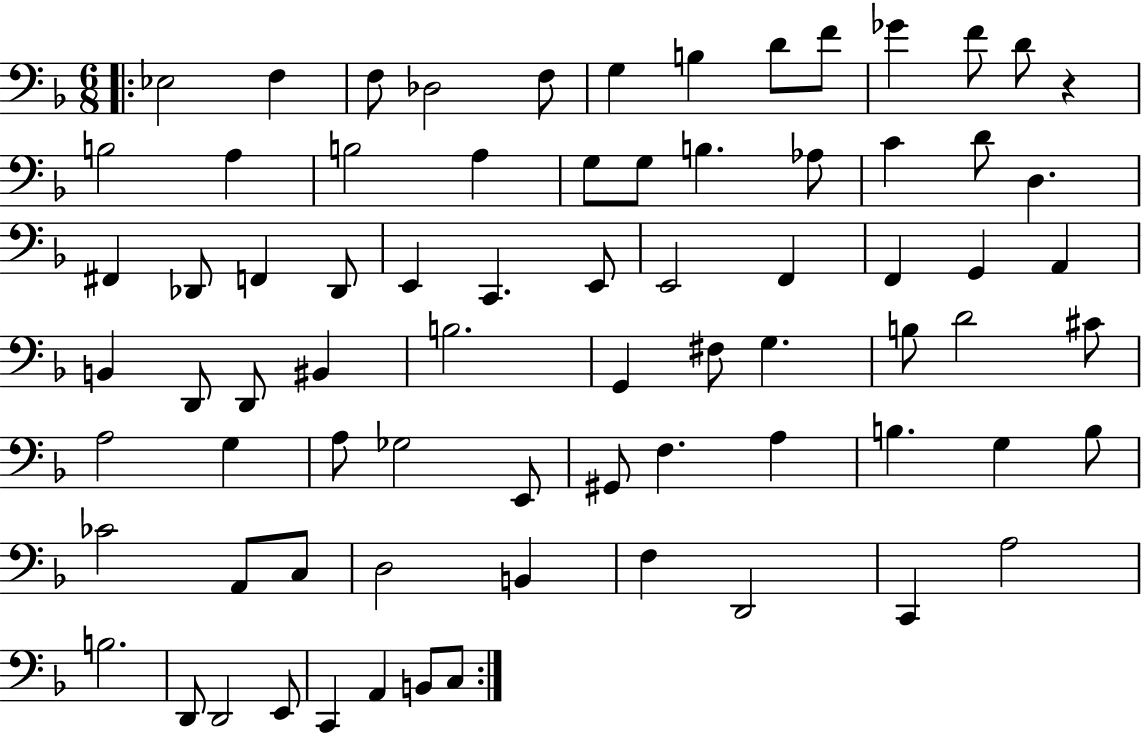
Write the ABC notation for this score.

X:1
T:
M:6/8
L:1/8
K:F clef=bass
|: _E,4 F,2 | F, _D,4 F, | G,2 =B,2 D F | _G2 F D z2 |
=B,4 A,2 | =B,4 A,2 | G, G, =B,3 _A, | C2 D D,3 |
^F,,2 _D,, =F,,2 _D,, | E,,2 C,,3 E,, | E,,4 F,,2 | F,,2 G,,2 A,,2 |
=B,,2 D,, D,, ^B,,2 | =B,6 | G,,2 ^F, G,3 | =B, D4 ^C |
A,4 G,2 | A, _G,4 E,, | ^G,, F,3 A,2 | =B,3 G,2 =B, |
_C4 A,, =C, | D,4 =B,,2 | F,2 D,,4 | C,,2 A,4 |
=B,6 | D,, D,,4 E,, | C,,2 A,,2 =B,, C, :|